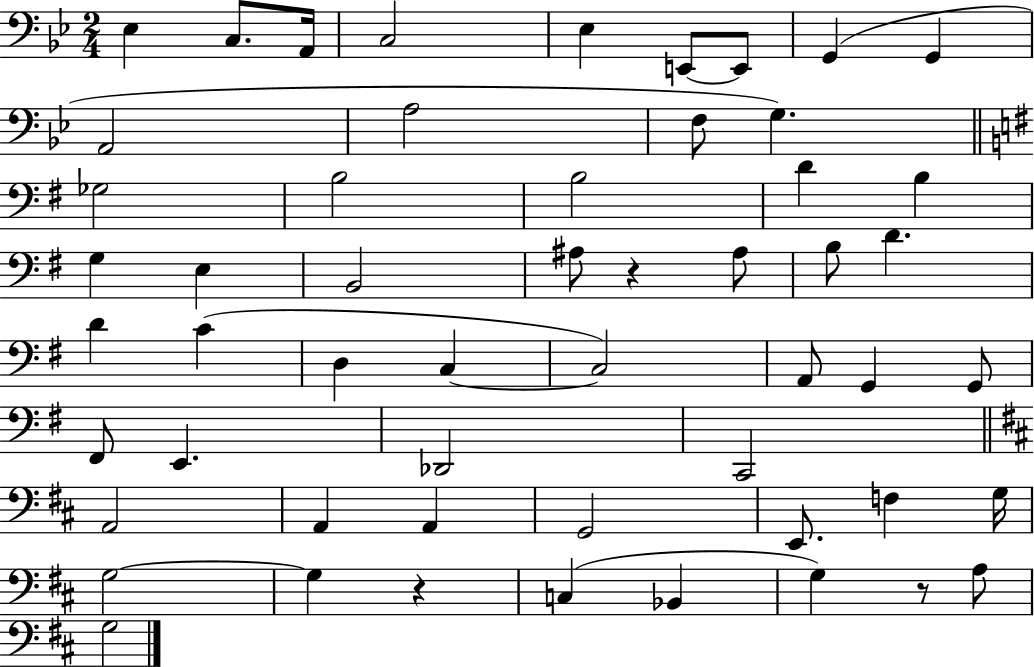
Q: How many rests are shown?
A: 3